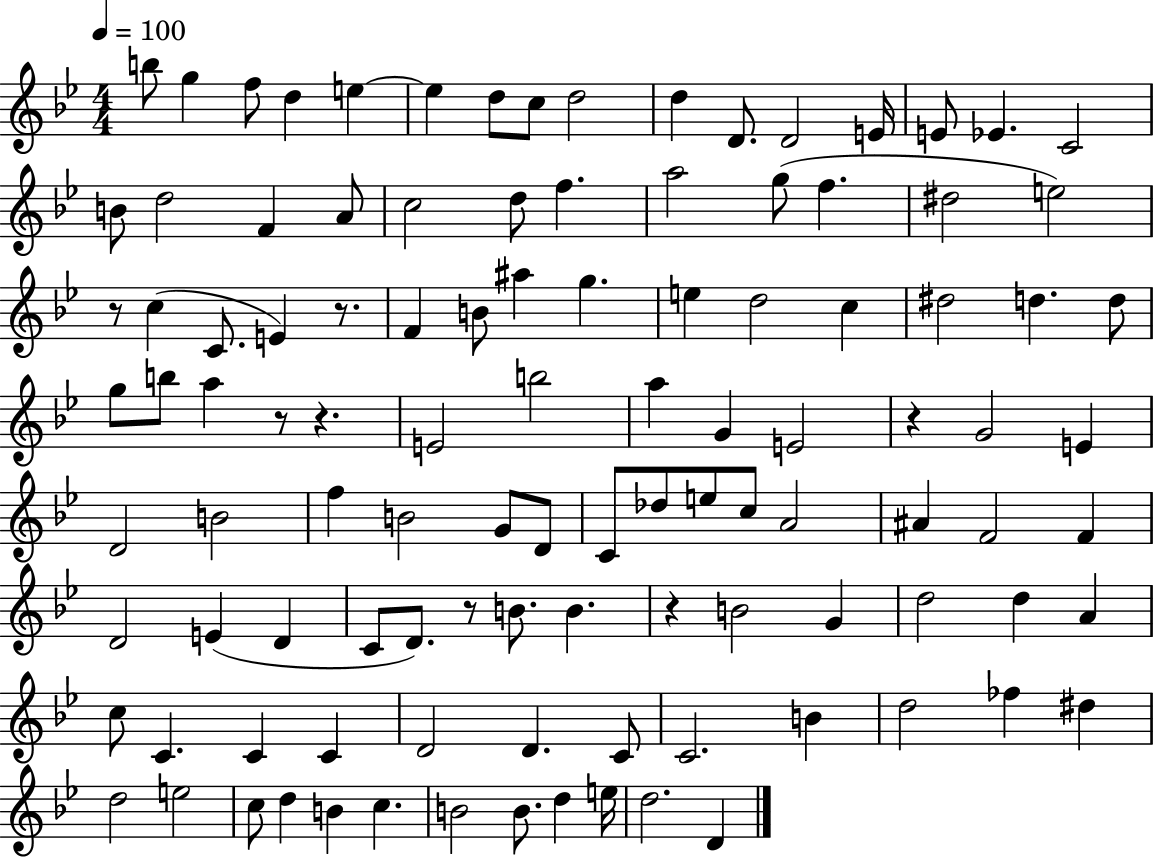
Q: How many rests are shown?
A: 7